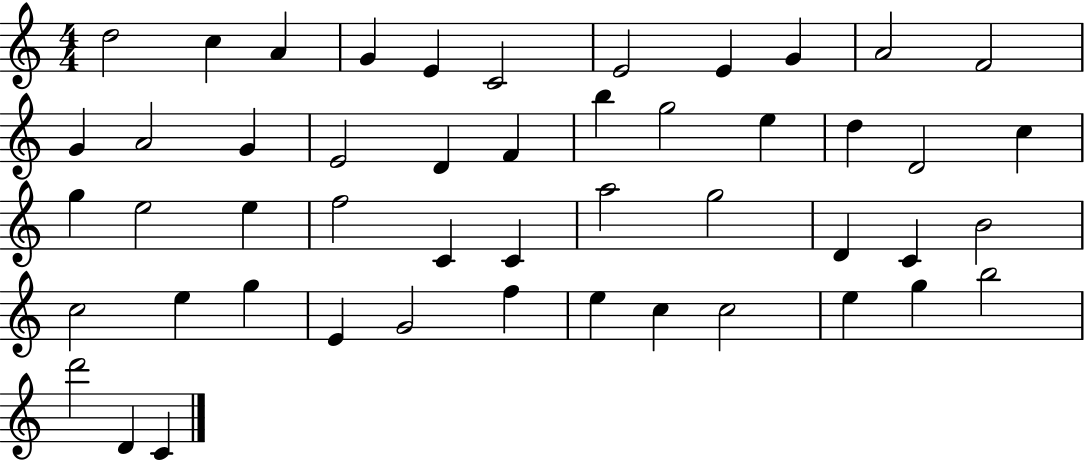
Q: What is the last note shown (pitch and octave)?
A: C4